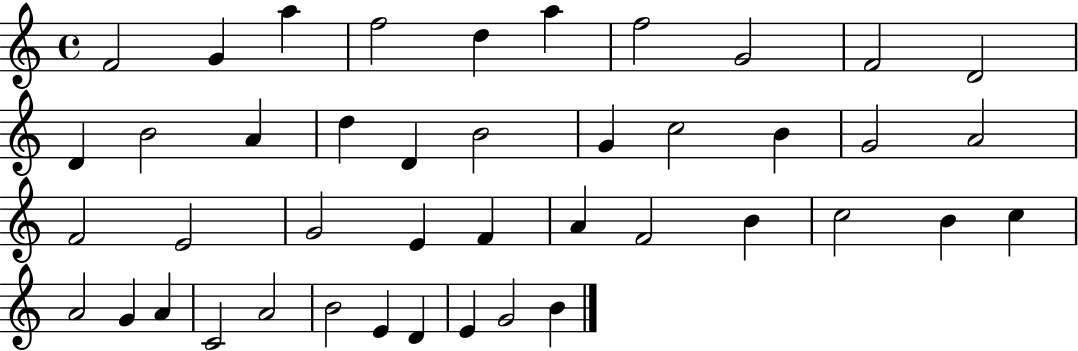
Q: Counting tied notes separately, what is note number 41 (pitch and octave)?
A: E4